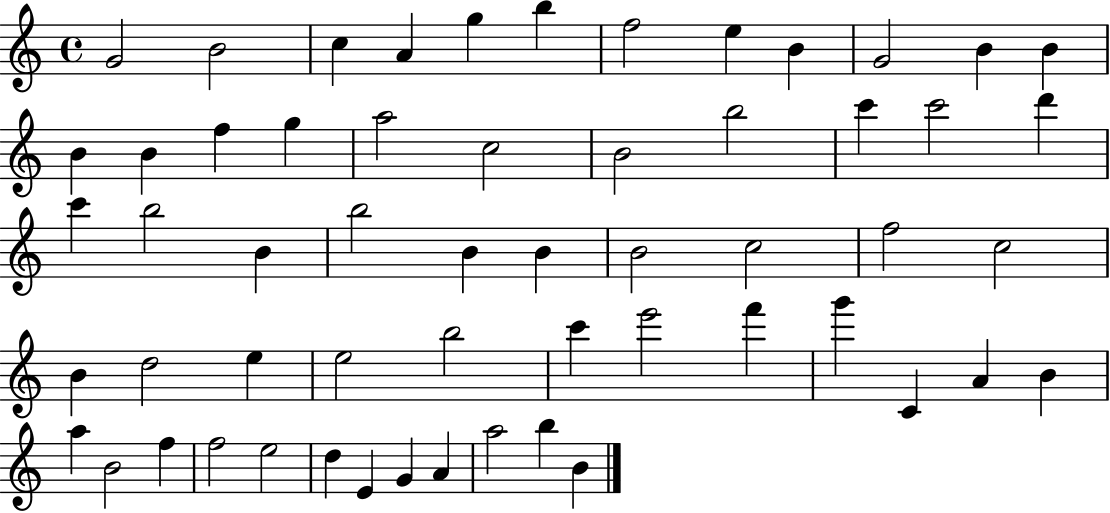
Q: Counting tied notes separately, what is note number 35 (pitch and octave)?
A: D5